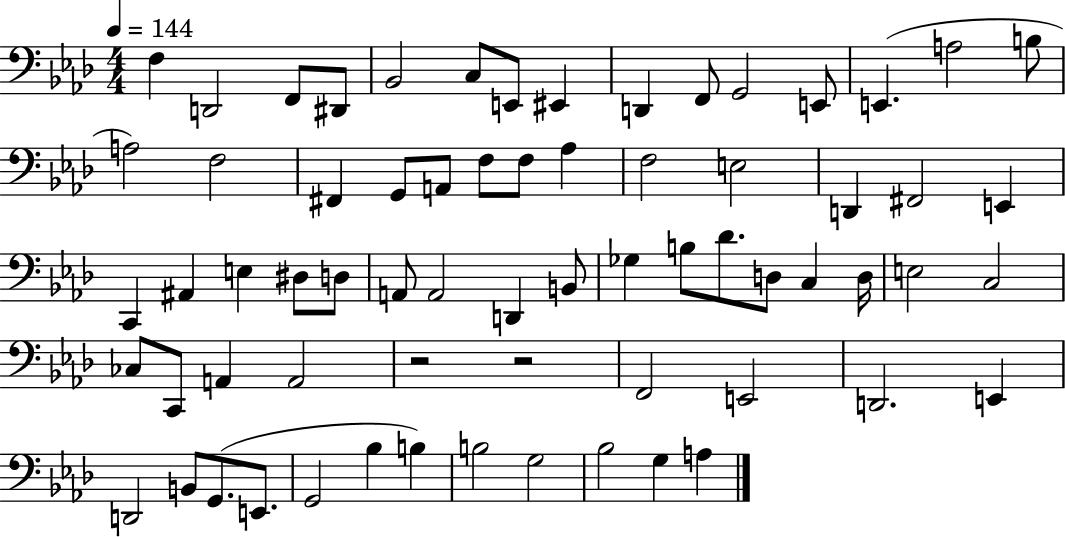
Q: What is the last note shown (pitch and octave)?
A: A3